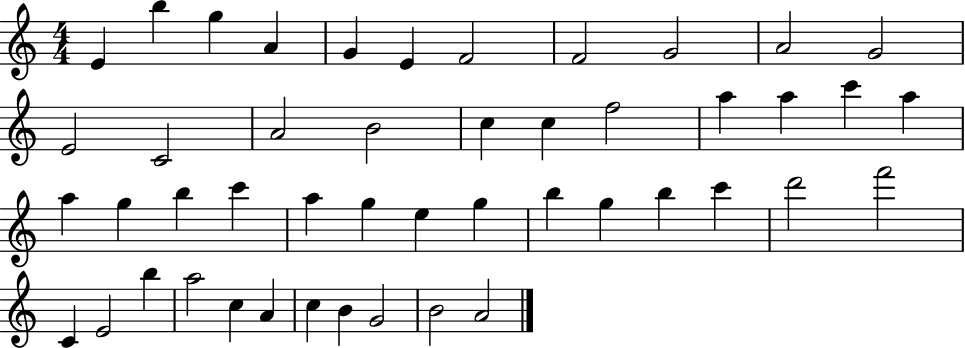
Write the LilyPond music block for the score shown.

{
  \clef treble
  \numericTimeSignature
  \time 4/4
  \key c \major
  e'4 b''4 g''4 a'4 | g'4 e'4 f'2 | f'2 g'2 | a'2 g'2 | \break e'2 c'2 | a'2 b'2 | c''4 c''4 f''2 | a''4 a''4 c'''4 a''4 | \break a''4 g''4 b''4 c'''4 | a''4 g''4 e''4 g''4 | b''4 g''4 b''4 c'''4 | d'''2 f'''2 | \break c'4 e'2 b''4 | a''2 c''4 a'4 | c''4 b'4 g'2 | b'2 a'2 | \break \bar "|."
}